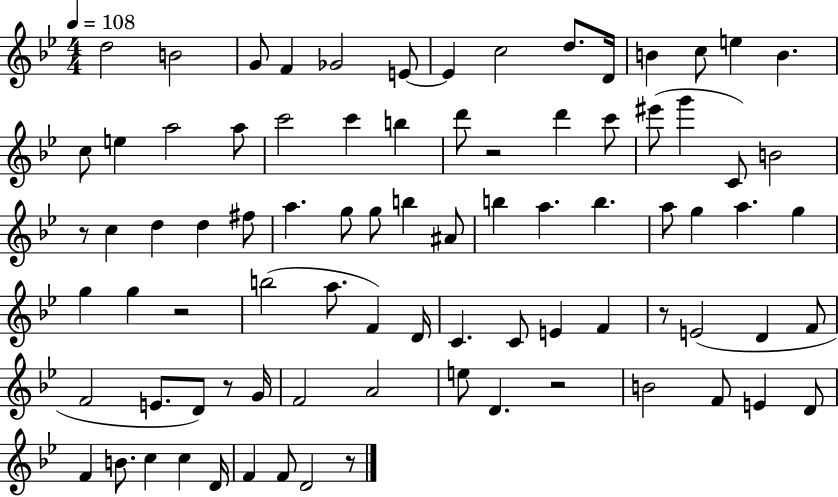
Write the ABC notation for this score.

X:1
T:
M:4/4
L:1/8
Q:1/4=108
K:Bb
d4 =B4 | G F2 _G4 =E- | =E2 c4 d3/2 D/2 | =B2 c =e2 =B3 |
c =e2 a4 a | c'4 c'2 =b2 | d' z4 d'2 c' | (^e' g'2 C) =B4 |
z c2 d2 d2 ^f | a3 g g =b2 ^A | =b2 a3 =b3 | a g2 a3 g2 |
g2 g2 z4 | (=b4 a3/2 F2) D/2 | C3 C =E2 F2 | z (=E4 D2 F |
F4 =E3/2 D) z G/2 | F4 A4 | =e D3 z4 | =B4 F =E2 D |
F2 =B3/2 c2 c2 D/2 | F2 F D4 z |]